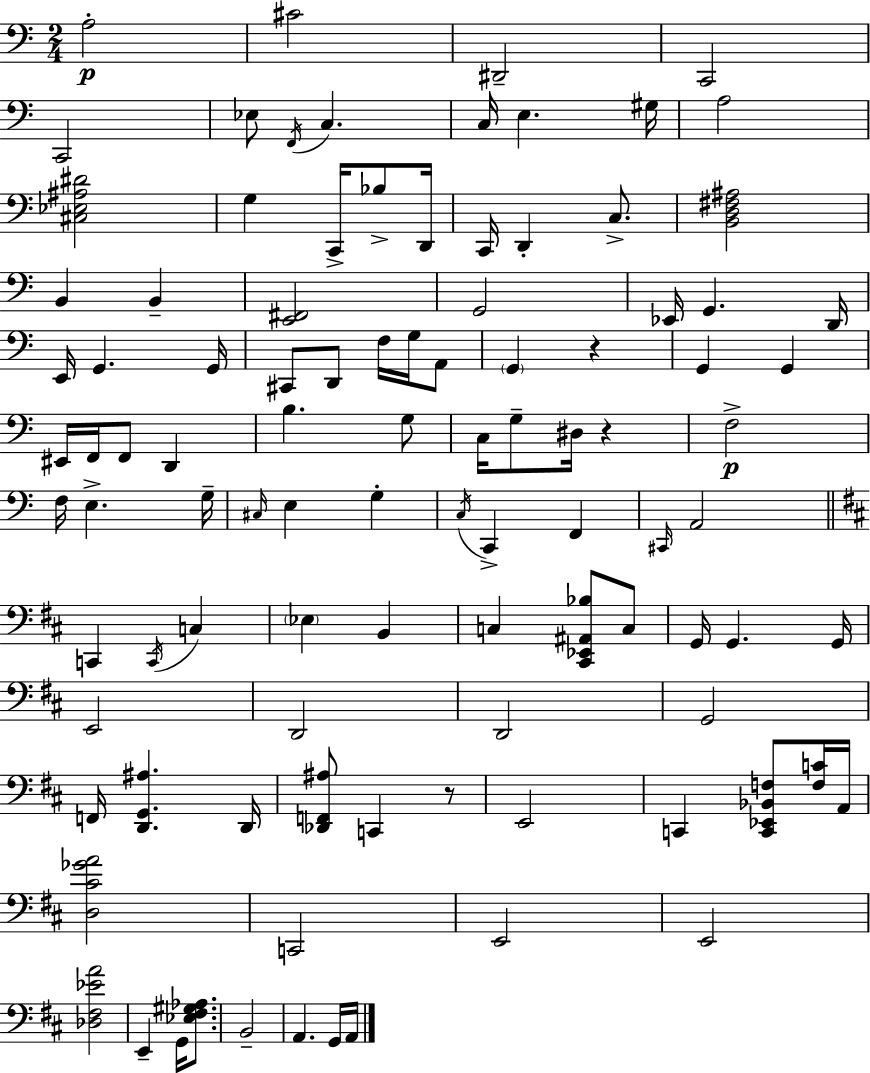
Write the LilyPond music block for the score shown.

{
  \clef bass
  \numericTimeSignature
  \time 2/4
  \key c \major
  a2-.\p | cis'2 | dis,2-- | c,2 | \break c,2 | ees8 \acciaccatura { f,16 } c4. | c16 e4. gis16 | a2 | \break <cis ees ais dis'>2 | g4 c,16-> bes8-> d,16 | c,16 d,4-. c8.-> | <b, d fis ais>2 | \break b,4 b,4-- | <e, fis,>2 | g,2 | ees,16 g,4. d,16 | \break e,16 g,4. g,16 | cis,8 d,8 f16 g16 a,8 | \parenthesize g,4 r4 | g,4 g,4 | \break eis,16 f,16 f,8 d,4 | b4. g8 | c16 g8-- dis16 r4 | f2->\p | \break f16 e4.-> g16-- | \grace { cis16 } e4 g4-. | \acciaccatura { c16 } c,4-> f,4 | \grace { cis,16 } a,2 | \break \bar "||" \break \key d \major c,4 \acciaccatura { c,16 } c4 | \parenthesize ees4 b,4 | c4 <cis, ees, ais, bes>8 c8 | g,16 g,4. g,16 | \break e,2 | d,2 | d,2 | g,2 | \break f,16 <d, g, ais>4. d,16 | <des, f, ais>8 c,4 r8 | e,2 | c,4 <c, ees, bes, f>8 <f c'>16 a,16 | \break <d cis' ges' a'>2 | c,2 | e,2 | e,2 | \break <des fis ees' a'>2 | e,4-- g,16 <ees fis gis aes>8. | b,2-- | a,4. g,16 a,16 | \break \bar "|."
}